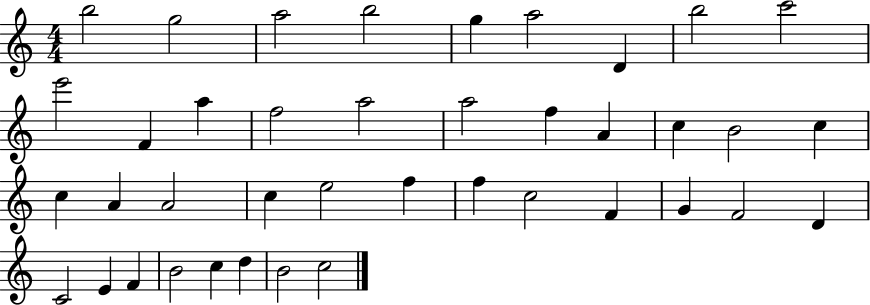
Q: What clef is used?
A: treble